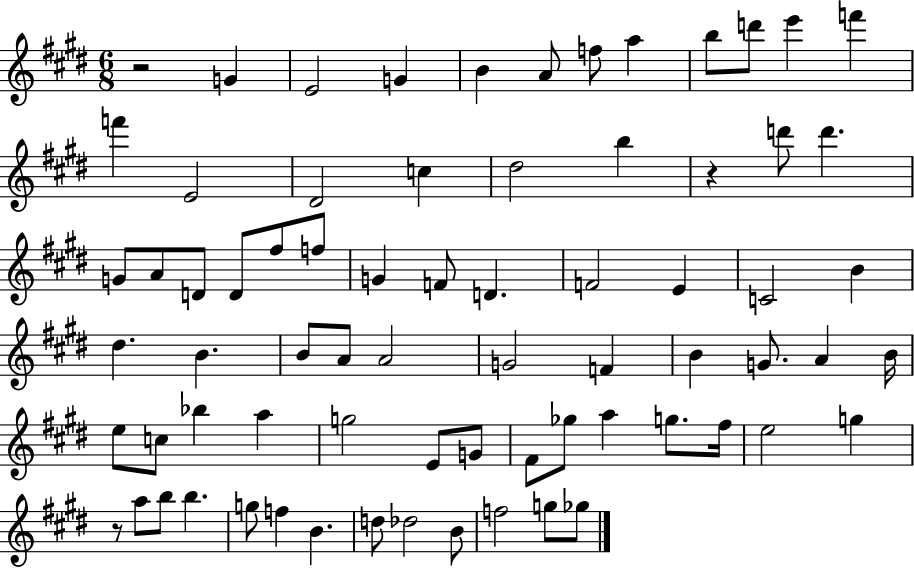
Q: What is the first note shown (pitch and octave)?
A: G4